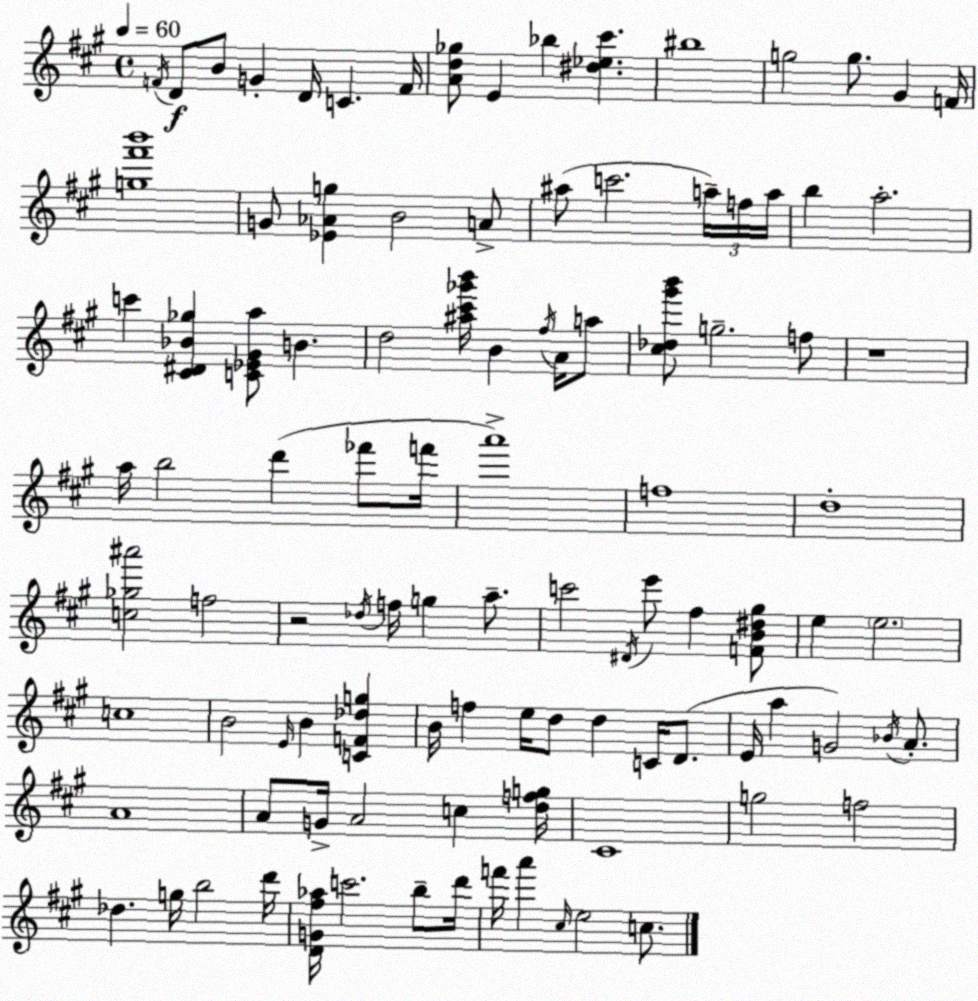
X:1
T:
M:C
L:1/8
Q:1/4=60
K:A
{/=F/2} !f!D B .=G2 D/2 =C3 =F/2 | [Ad_g] E2 _b2 [^d_ec']3 | ^b8 | =g4 =g3/2 ^G2 =F/2 |
[=gf'b']8 | =G [_E_A=g]2 B4 !accent!=A | (^a =c'6 (3!tenuto!=a/2) =f/2 =a/2 | b2 .a6 |
=c'2 [^C^D_B_g]2 [=C_E^Ga] =B3 | d4 [^ac'_g'b']/2 B2 {/f/2} =A/2 =a | [c_dg'b'] !tenuto!=g6 =f | z8 |
a/2 b4 (d'2 _f' =f'/2 | !accent!a'8) | =f8 | .d8 |
[=c_g^a']4 =f4 | z4 {/_d/2} =f/2 =g2 !tenuto!a3/2 | =c'4 {/^D/2} e' f2 [=FB^dg] | e2 e6 |
=c8 | B4 {E/2} B2 [=C=F_d=g]2 | B/2 =f2 e/2 d d2 =C/2 (D3/2 | E/2 a2 =G4) {/_B/2} .A3/2 |
A8 | A !accent!=G/2 A4 =c2 [d=f=g]/2 | C8 | =g4 =f4 |
_d3 =g/2 b4 =d'/2 | [D=Gf_a]/2 =c'6 !tenuto!b d'/2 | =f'/2 a'2 {c/2} e4 =c3/2 |]